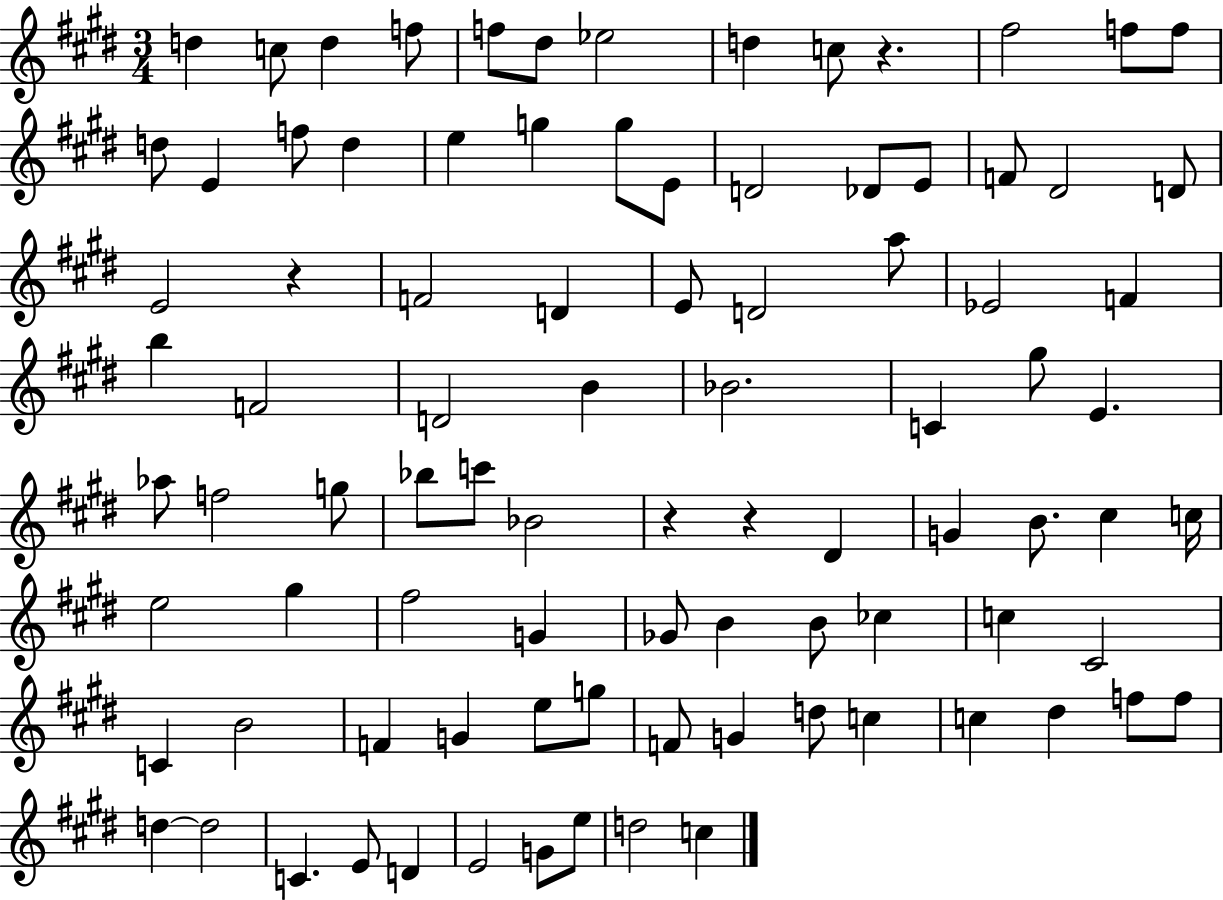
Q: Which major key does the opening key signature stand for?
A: E major